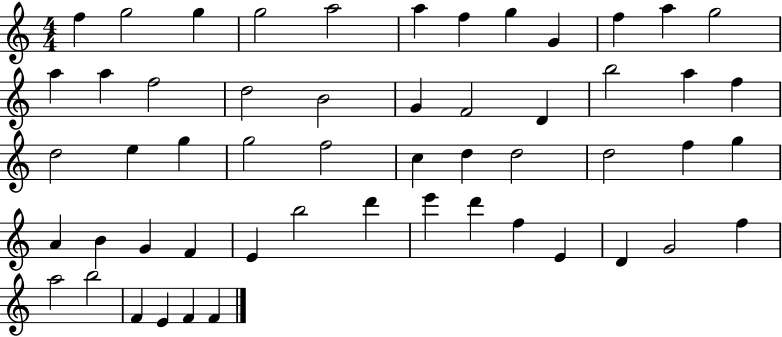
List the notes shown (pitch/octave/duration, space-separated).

F5/q G5/h G5/q G5/h A5/h A5/q F5/q G5/q G4/q F5/q A5/q G5/h A5/q A5/q F5/h D5/h B4/h G4/q F4/h D4/q B5/h A5/q F5/q D5/h E5/q G5/q G5/h F5/h C5/q D5/q D5/h D5/h F5/q G5/q A4/q B4/q G4/q F4/q E4/q B5/h D6/q E6/q D6/q F5/q E4/q D4/q G4/h F5/q A5/h B5/h F4/q E4/q F4/q F4/q